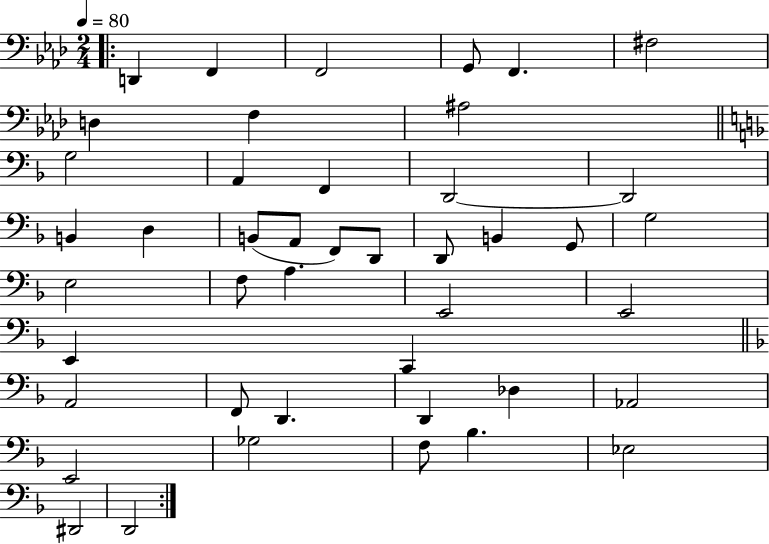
{
  \clef bass
  \numericTimeSignature
  \time 2/4
  \key aes \major
  \tempo 4 = 80
  \repeat volta 2 { \bar ".|:" d,4 f,4 | f,2 | g,8 f,4. | fis2 | \break d4 f4 | ais2 | \bar "||" \break \key f \major g2 | a,4 f,4 | d,2~ | d,2 | \break b,4 d4 | b,8( a,8 f,8) d,8 | d,8 b,4 g,8 | g2 | \break e2 | f8 a4. | e,2 | e,2 | \break e,4 c,4 | \bar "||" \break \key f \major a,2 | f,8 d,4. | d,4 des4 | aes,2 | \break e,2 | ges2 | f8 bes4. | ees2 | \break dis,2 | d,2 | }
}